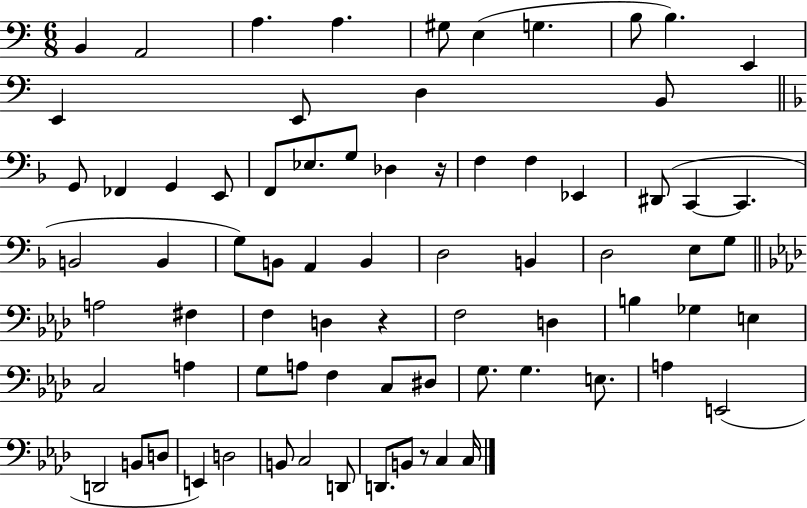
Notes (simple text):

B2/q A2/h A3/q. A3/q. G#3/e E3/q G3/q. B3/e B3/q. E2/q E2/q E2/e D3/q B2/e G2/e Fb2/q G2/q E2/e F2/e Eb3/e. G3/e Db3/q R/s F3/q F3/q Eb2/q D#2/e C2/q C2/q. B2/h B2/q G3/e B2/e A2/q B2/q D3/h B2/q D3/h E3/e G3/e A3/h F#3/q F3/q D3/q R/q F3/h D3/q B3/q Gb3/q E3/q C3/h A3/q G3/e A3/e F3/q C3/e D#3/e G3/e. G3/q. E3/e. A3/q E2/h D2/h B2/e D3/e E2/q D3/h B2/e C3/h D2/e D2/e. B2/e R/e C3/q C3/s